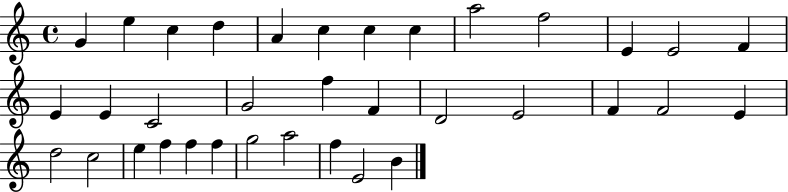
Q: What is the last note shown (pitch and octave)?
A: B4